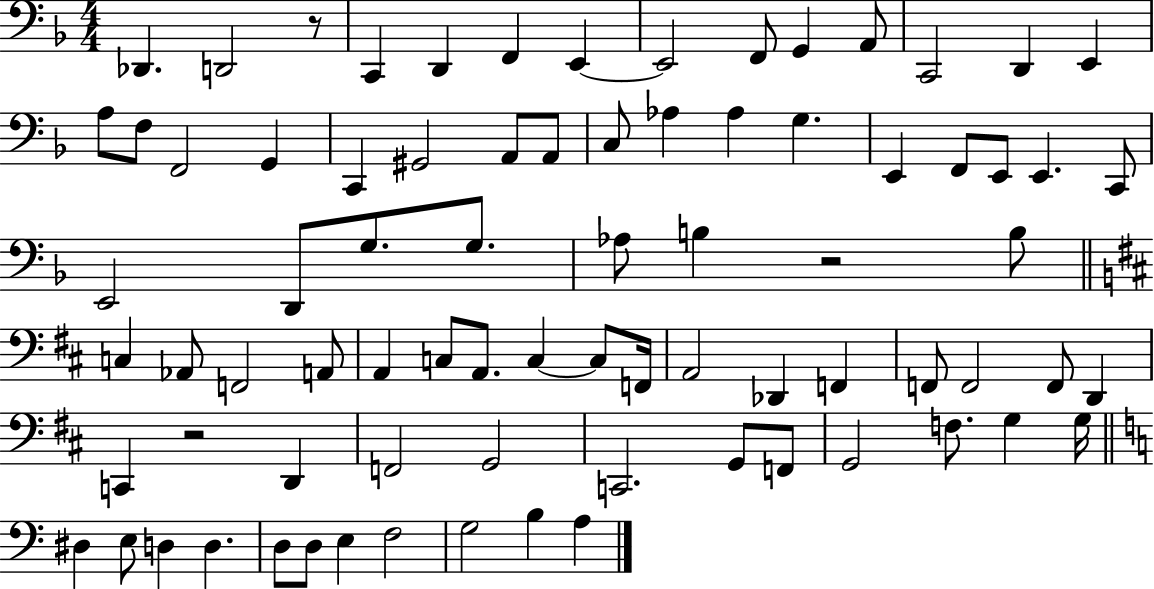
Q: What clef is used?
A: bass